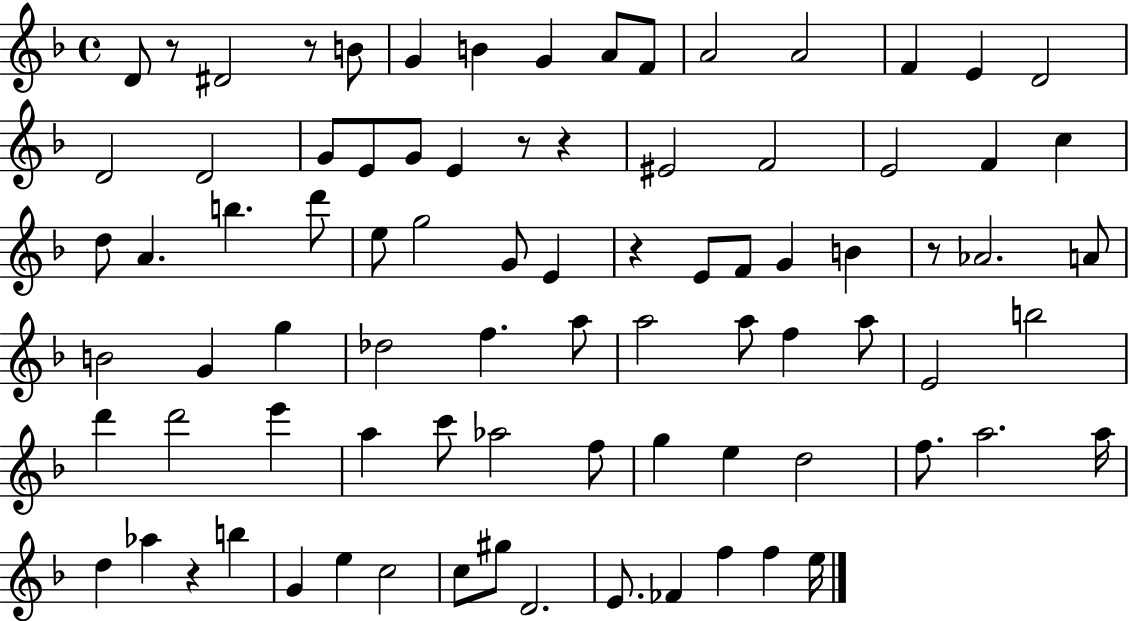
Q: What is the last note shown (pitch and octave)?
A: E5